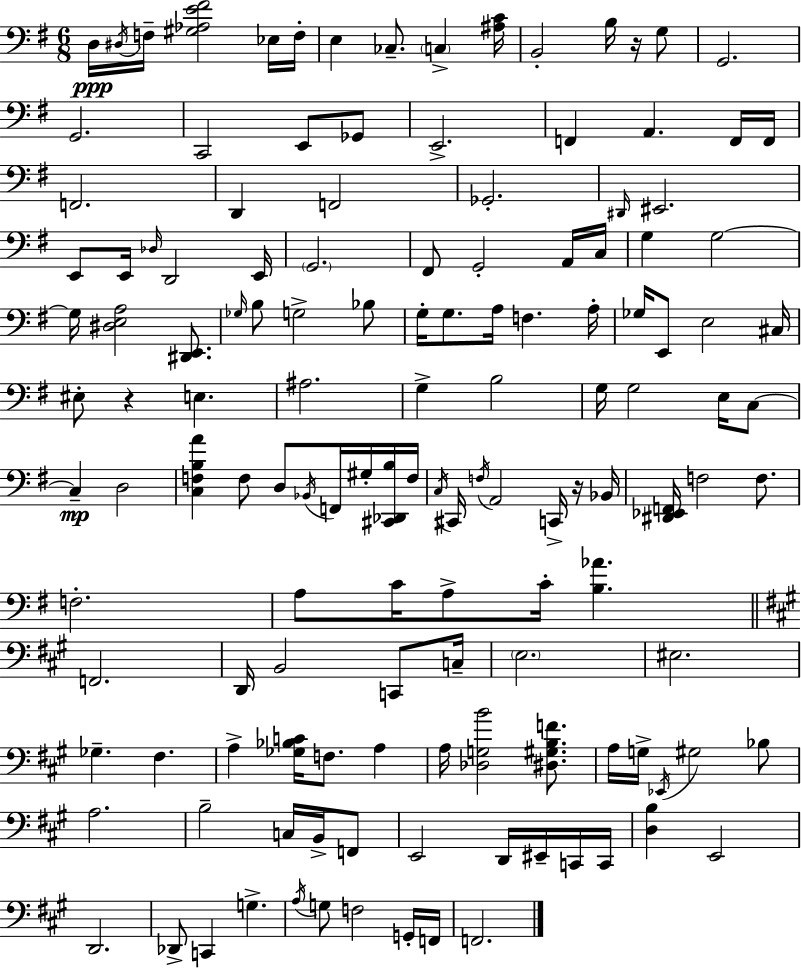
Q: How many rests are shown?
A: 3